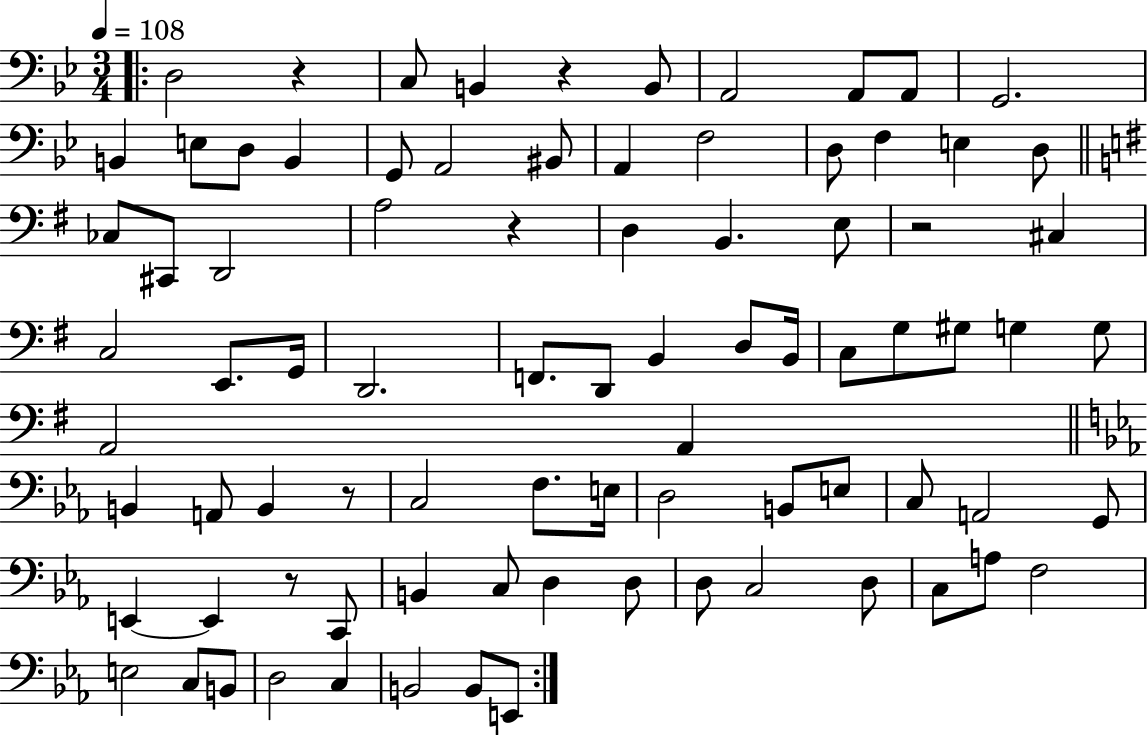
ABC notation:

X:1
T:
M:3/4
L:1/8
Q:1/4=108
K:Bb clef=bass
|: D,4 z2 | C, =B,,2 z2 =B,, | A,,4 A,, A,, | G,,6 |
=B,,2 =E, D, =B,,2 | G,, A,,4 ^B,, | A,,2 F,4 | D, F,2 =E,2 D, ||
K:Em clef=bass
_C, ^C,, D,,4 | A,4 z2 | D,2 B,,3 E, | z4 ^C,2 |
C,4 E,,3/2 G,,/2 | D,,6 | =F,,3/2 D,, B,,2 D, B,,/2 | C, G, ^G, =G,2 =G, |
A,,4 A,,2 ||
K:Eb clef=bass
=B,,2 =A,, =B,,2 z | C,4 F,3/2 =E,/2 | D,4 =B,, =E, | C, =A,,4 G,, |
=E,,2- =E,,2 z C,, | =B,,2 C, D,2 D, | D, C,4 D, | C, =A, F,4 |
=E,4 C, =B,, | D,4 C,2 | =B,,4 =B,, =E,, :|